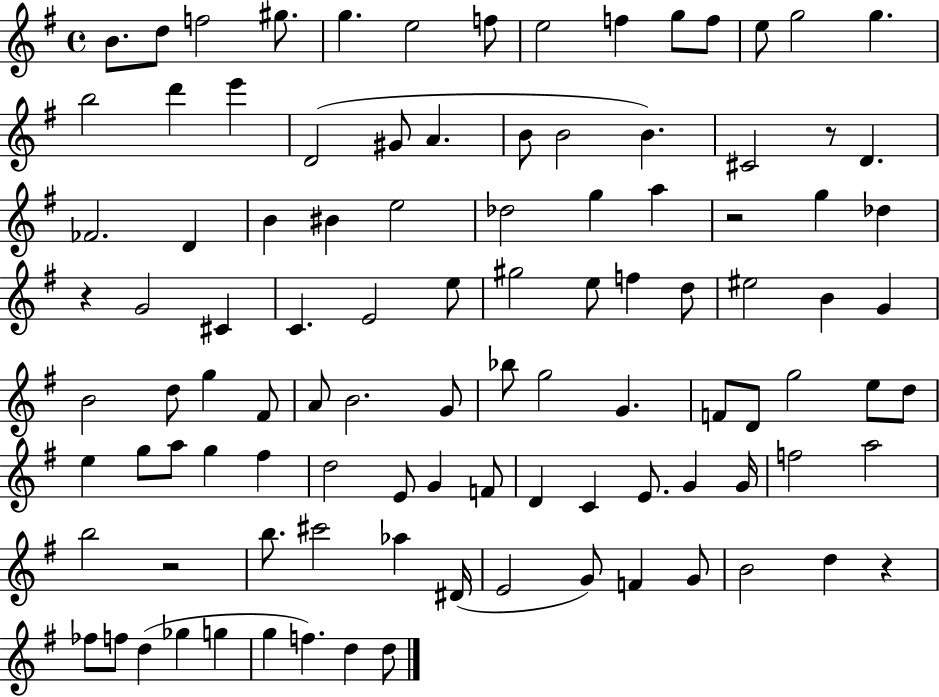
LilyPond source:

{
  \clef treble
  \time 4/4
  \defaultTimeSignature
  \key g \major
  b'8. d''8 f''2 gis''8. | g''4. e''2 f''8 | e''2 f''4 g''8 f''8 | e''8 g''2 g''4. | \break b''2 d'''4 e'''4 | d'2( gis'8 a'4. | b'8 b'2 b'4.) | cis'2 r8 d'4. | \break fes'2. d'4 | b'4 bis'4 e''2 | des''2 g''4 a''4 | r2 g''4 des''4 | \break r4 g'2 cis'4 | c'4. e'2 e''8 | gis''2 e''8 f''4 d''8 | eis''2 b'4 g'4 | \break b'2 d''8 g''4 fis'8 | a'8 b'2. g'8 | bes''8 g''2 g'4. | f'8 d'8 g''2 e''8 d''8 | \break e''4 g''8 a''8 g''4 fis''4 | d''2 e'8 g'4 f'8 | d'4 c'4 e'8. g'4 g'16 | f''2 a''2 | \break b''2 r2 | b''8. cis'''2 aes''4 dis'16( | e'2 g'8) f'4 g'8 | b'2 d''4 r4 | \break fes''8 f''8 d''4( ges''4 g''4 | g''4 f''4.) d''4 d''8 | \bar "|."
}